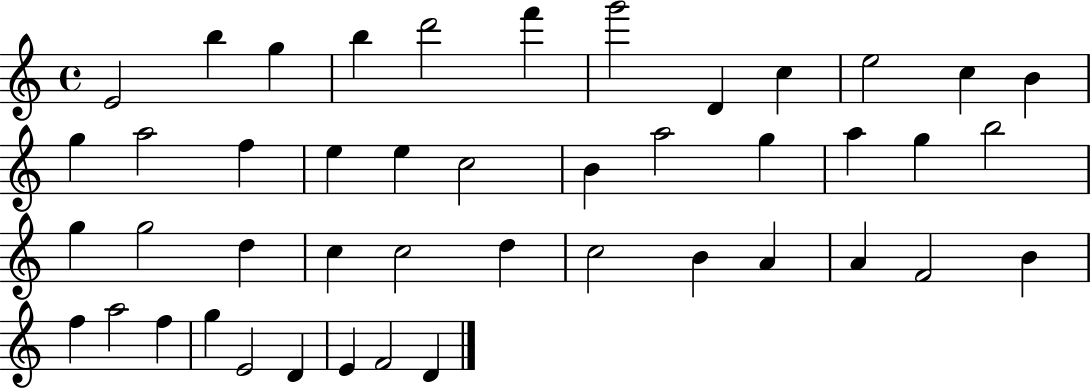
E4/h B5/q G5/q B5/q D6/h F6/q G6/h D4/q C5/q E5/h C5/q B4/q G5/q A5/h F5/q E5/q E5/q C5/h B4/q A5/h G5/q A5/q G5/q B5/h G5/q G5/h D5/q C5/q C5/h D5/q C5/h B4/q A4/q A4/q F4/h B4/q F5/q A5/h F5/q G5/q E4/h D4/q E4/q F4/h D4/q